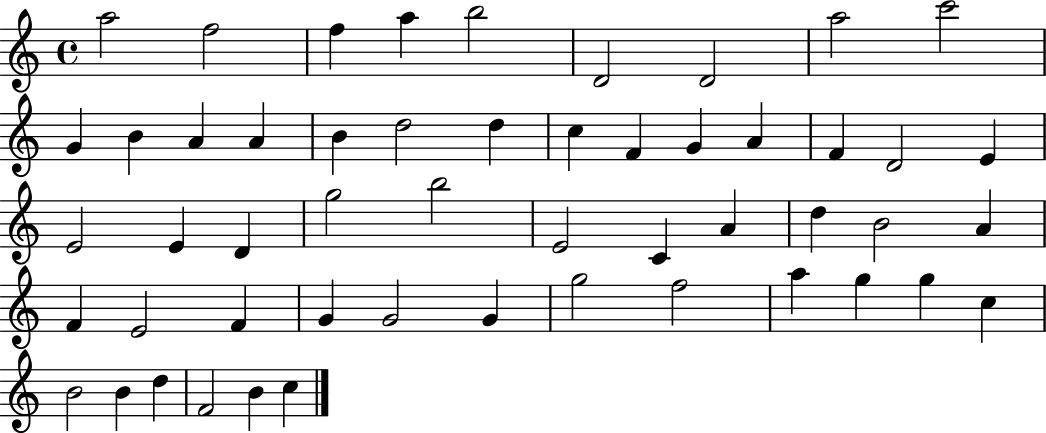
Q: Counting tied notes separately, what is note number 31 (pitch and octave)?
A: A4